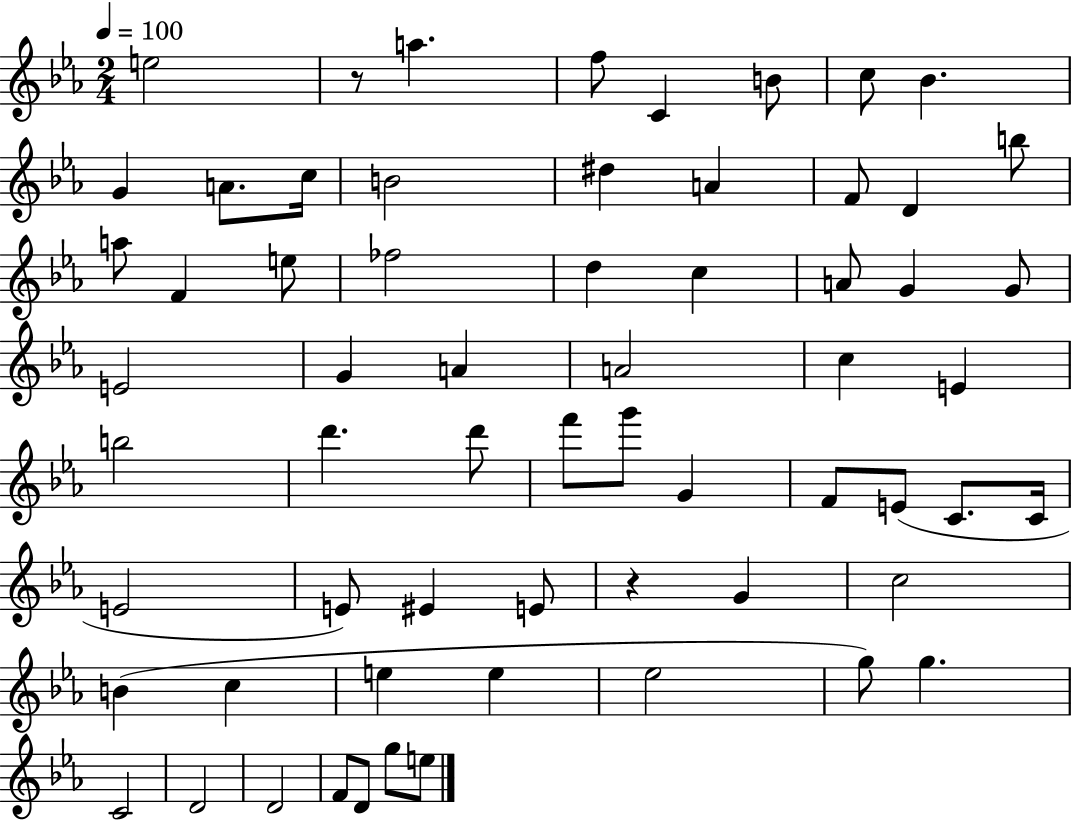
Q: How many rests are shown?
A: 2